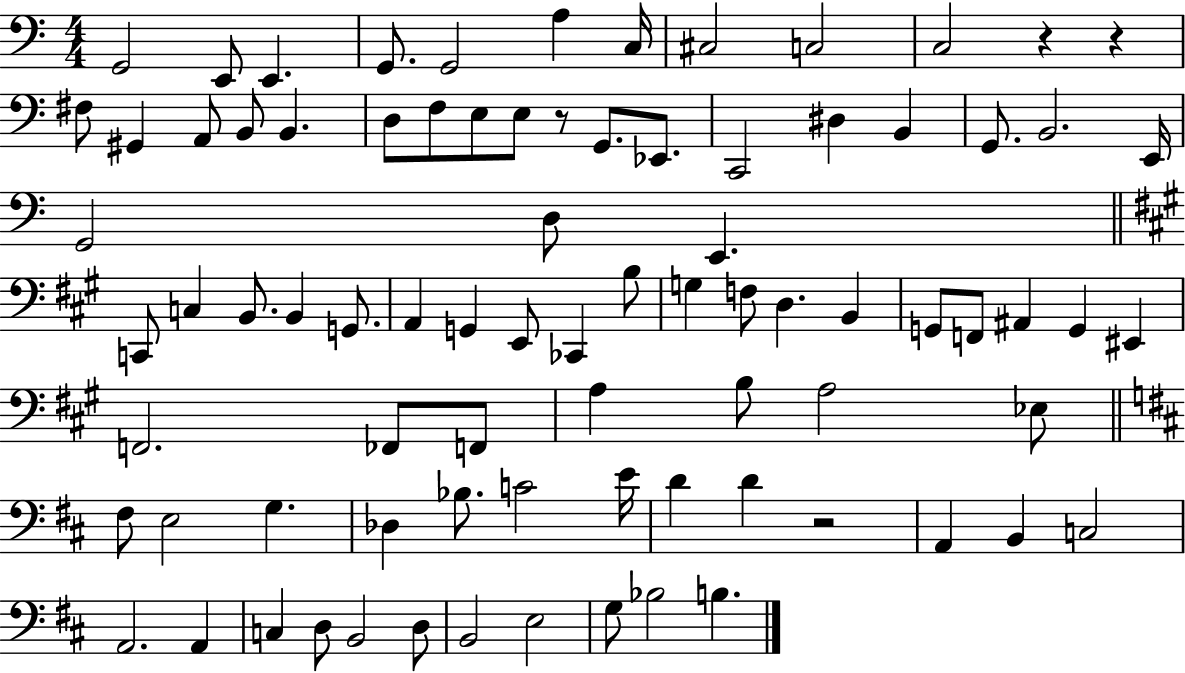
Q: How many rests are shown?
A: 4